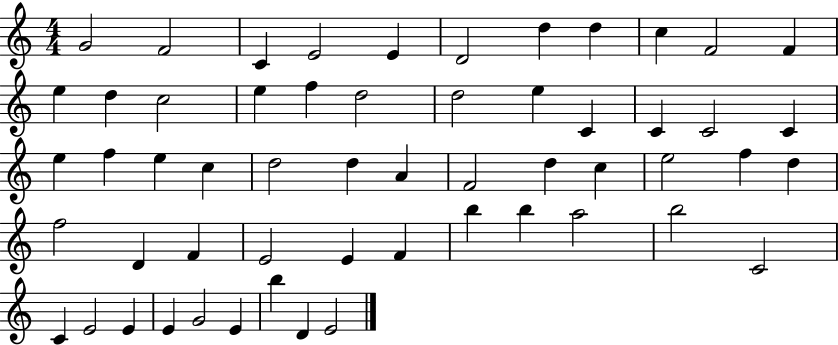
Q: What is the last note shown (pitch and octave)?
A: E4